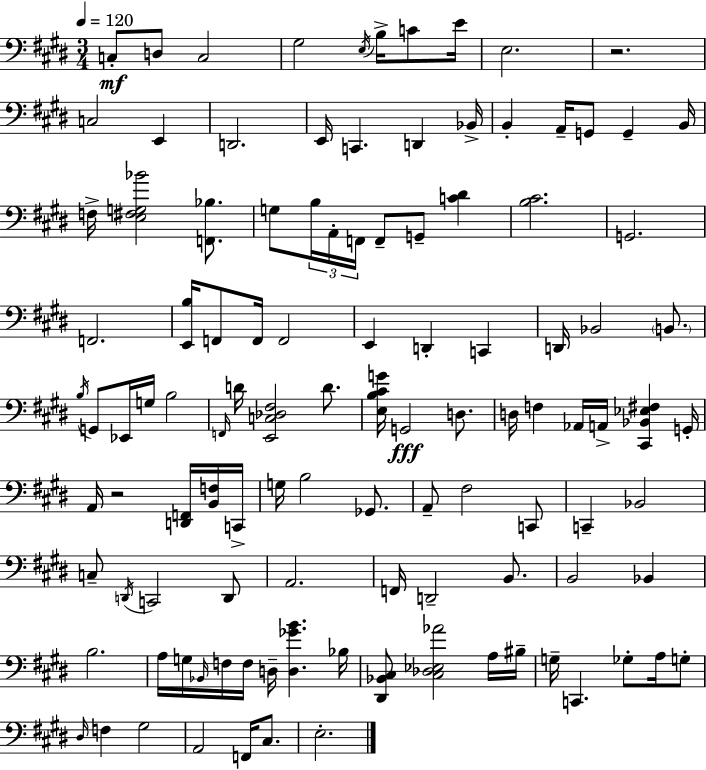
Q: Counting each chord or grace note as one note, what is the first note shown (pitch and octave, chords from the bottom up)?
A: C3